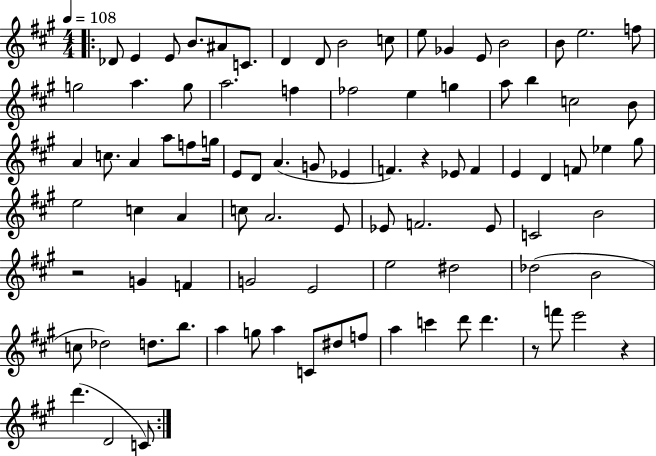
{
  \clef treble
  \numericTimeSignature
  \time 4/4
  \key a \major
  \tempo 4 = 108
  \repeat volta 2 { \bar ".|:" des'8 e'4 e'8 b'8. ais'8 c'8. | d'4 d'8 b'2 c''8 | e''8 ges'4 e'8 b'2 | b'8 e''2. f''8 | \break g''2 a''4. g''8 | a''2. f''4 | fes''2 e''4 g''4 | a''8 b''4 c''2 b'8 | \break a'4 c''8. a'4 a''8 f''8 g''16 | e'8 d'8 a'4.( g'8 ees'4 | f'4.) r4 ees'8 f'4 | e'4 d'4 f'8 ees''4 gis''8 | \break e''2 c''4 a'4 | c''8 a'2. e'8 | ees'8 f'2. ees'8 | c'2 b'2 | \break r2 g'4 f'4 | g'2 e'2 | e''2 dis''2 | des''2( b'2 | \break c''8 des''2) d''8. b''8. | a''4 g''8 a''4 c'8 dis''8 f''8 | a''4 c'''4 d'''8 d'''4. | r8 f'''8 e'''2 r4 | \break d'''4.( d'2 c'8) | }
}